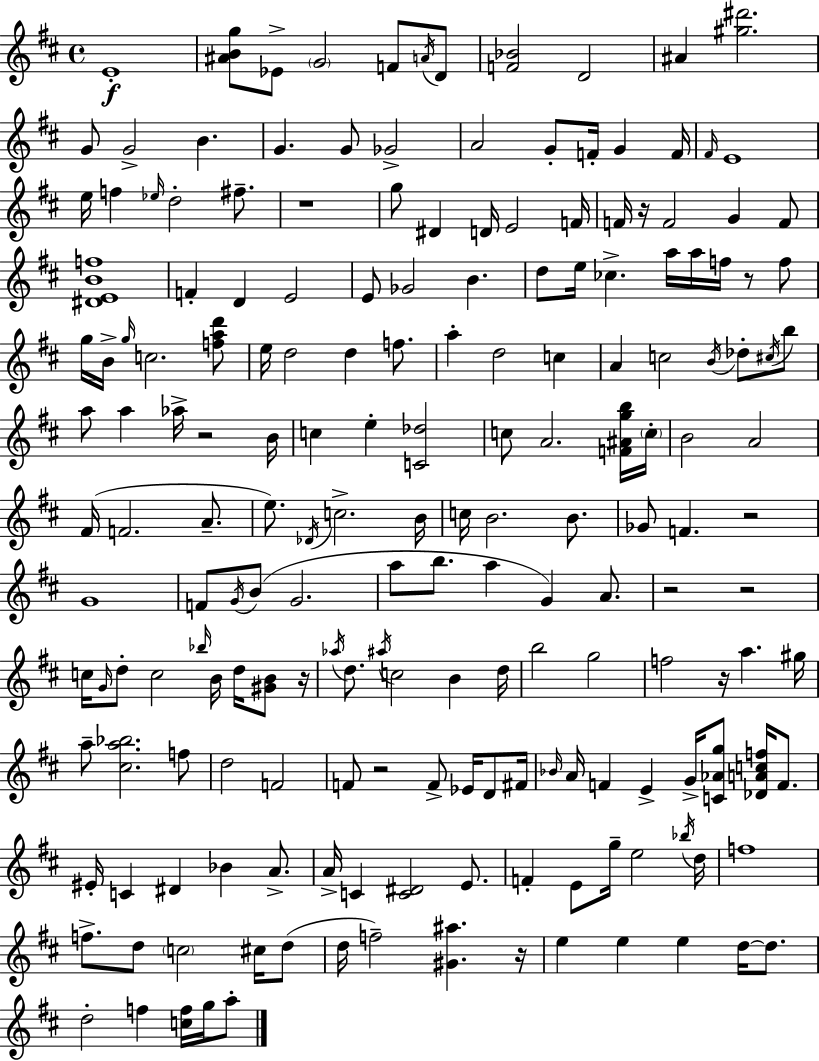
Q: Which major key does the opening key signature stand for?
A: D major